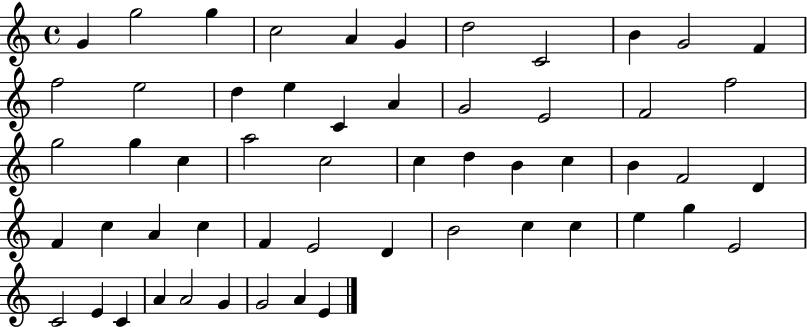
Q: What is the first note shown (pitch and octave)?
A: G4